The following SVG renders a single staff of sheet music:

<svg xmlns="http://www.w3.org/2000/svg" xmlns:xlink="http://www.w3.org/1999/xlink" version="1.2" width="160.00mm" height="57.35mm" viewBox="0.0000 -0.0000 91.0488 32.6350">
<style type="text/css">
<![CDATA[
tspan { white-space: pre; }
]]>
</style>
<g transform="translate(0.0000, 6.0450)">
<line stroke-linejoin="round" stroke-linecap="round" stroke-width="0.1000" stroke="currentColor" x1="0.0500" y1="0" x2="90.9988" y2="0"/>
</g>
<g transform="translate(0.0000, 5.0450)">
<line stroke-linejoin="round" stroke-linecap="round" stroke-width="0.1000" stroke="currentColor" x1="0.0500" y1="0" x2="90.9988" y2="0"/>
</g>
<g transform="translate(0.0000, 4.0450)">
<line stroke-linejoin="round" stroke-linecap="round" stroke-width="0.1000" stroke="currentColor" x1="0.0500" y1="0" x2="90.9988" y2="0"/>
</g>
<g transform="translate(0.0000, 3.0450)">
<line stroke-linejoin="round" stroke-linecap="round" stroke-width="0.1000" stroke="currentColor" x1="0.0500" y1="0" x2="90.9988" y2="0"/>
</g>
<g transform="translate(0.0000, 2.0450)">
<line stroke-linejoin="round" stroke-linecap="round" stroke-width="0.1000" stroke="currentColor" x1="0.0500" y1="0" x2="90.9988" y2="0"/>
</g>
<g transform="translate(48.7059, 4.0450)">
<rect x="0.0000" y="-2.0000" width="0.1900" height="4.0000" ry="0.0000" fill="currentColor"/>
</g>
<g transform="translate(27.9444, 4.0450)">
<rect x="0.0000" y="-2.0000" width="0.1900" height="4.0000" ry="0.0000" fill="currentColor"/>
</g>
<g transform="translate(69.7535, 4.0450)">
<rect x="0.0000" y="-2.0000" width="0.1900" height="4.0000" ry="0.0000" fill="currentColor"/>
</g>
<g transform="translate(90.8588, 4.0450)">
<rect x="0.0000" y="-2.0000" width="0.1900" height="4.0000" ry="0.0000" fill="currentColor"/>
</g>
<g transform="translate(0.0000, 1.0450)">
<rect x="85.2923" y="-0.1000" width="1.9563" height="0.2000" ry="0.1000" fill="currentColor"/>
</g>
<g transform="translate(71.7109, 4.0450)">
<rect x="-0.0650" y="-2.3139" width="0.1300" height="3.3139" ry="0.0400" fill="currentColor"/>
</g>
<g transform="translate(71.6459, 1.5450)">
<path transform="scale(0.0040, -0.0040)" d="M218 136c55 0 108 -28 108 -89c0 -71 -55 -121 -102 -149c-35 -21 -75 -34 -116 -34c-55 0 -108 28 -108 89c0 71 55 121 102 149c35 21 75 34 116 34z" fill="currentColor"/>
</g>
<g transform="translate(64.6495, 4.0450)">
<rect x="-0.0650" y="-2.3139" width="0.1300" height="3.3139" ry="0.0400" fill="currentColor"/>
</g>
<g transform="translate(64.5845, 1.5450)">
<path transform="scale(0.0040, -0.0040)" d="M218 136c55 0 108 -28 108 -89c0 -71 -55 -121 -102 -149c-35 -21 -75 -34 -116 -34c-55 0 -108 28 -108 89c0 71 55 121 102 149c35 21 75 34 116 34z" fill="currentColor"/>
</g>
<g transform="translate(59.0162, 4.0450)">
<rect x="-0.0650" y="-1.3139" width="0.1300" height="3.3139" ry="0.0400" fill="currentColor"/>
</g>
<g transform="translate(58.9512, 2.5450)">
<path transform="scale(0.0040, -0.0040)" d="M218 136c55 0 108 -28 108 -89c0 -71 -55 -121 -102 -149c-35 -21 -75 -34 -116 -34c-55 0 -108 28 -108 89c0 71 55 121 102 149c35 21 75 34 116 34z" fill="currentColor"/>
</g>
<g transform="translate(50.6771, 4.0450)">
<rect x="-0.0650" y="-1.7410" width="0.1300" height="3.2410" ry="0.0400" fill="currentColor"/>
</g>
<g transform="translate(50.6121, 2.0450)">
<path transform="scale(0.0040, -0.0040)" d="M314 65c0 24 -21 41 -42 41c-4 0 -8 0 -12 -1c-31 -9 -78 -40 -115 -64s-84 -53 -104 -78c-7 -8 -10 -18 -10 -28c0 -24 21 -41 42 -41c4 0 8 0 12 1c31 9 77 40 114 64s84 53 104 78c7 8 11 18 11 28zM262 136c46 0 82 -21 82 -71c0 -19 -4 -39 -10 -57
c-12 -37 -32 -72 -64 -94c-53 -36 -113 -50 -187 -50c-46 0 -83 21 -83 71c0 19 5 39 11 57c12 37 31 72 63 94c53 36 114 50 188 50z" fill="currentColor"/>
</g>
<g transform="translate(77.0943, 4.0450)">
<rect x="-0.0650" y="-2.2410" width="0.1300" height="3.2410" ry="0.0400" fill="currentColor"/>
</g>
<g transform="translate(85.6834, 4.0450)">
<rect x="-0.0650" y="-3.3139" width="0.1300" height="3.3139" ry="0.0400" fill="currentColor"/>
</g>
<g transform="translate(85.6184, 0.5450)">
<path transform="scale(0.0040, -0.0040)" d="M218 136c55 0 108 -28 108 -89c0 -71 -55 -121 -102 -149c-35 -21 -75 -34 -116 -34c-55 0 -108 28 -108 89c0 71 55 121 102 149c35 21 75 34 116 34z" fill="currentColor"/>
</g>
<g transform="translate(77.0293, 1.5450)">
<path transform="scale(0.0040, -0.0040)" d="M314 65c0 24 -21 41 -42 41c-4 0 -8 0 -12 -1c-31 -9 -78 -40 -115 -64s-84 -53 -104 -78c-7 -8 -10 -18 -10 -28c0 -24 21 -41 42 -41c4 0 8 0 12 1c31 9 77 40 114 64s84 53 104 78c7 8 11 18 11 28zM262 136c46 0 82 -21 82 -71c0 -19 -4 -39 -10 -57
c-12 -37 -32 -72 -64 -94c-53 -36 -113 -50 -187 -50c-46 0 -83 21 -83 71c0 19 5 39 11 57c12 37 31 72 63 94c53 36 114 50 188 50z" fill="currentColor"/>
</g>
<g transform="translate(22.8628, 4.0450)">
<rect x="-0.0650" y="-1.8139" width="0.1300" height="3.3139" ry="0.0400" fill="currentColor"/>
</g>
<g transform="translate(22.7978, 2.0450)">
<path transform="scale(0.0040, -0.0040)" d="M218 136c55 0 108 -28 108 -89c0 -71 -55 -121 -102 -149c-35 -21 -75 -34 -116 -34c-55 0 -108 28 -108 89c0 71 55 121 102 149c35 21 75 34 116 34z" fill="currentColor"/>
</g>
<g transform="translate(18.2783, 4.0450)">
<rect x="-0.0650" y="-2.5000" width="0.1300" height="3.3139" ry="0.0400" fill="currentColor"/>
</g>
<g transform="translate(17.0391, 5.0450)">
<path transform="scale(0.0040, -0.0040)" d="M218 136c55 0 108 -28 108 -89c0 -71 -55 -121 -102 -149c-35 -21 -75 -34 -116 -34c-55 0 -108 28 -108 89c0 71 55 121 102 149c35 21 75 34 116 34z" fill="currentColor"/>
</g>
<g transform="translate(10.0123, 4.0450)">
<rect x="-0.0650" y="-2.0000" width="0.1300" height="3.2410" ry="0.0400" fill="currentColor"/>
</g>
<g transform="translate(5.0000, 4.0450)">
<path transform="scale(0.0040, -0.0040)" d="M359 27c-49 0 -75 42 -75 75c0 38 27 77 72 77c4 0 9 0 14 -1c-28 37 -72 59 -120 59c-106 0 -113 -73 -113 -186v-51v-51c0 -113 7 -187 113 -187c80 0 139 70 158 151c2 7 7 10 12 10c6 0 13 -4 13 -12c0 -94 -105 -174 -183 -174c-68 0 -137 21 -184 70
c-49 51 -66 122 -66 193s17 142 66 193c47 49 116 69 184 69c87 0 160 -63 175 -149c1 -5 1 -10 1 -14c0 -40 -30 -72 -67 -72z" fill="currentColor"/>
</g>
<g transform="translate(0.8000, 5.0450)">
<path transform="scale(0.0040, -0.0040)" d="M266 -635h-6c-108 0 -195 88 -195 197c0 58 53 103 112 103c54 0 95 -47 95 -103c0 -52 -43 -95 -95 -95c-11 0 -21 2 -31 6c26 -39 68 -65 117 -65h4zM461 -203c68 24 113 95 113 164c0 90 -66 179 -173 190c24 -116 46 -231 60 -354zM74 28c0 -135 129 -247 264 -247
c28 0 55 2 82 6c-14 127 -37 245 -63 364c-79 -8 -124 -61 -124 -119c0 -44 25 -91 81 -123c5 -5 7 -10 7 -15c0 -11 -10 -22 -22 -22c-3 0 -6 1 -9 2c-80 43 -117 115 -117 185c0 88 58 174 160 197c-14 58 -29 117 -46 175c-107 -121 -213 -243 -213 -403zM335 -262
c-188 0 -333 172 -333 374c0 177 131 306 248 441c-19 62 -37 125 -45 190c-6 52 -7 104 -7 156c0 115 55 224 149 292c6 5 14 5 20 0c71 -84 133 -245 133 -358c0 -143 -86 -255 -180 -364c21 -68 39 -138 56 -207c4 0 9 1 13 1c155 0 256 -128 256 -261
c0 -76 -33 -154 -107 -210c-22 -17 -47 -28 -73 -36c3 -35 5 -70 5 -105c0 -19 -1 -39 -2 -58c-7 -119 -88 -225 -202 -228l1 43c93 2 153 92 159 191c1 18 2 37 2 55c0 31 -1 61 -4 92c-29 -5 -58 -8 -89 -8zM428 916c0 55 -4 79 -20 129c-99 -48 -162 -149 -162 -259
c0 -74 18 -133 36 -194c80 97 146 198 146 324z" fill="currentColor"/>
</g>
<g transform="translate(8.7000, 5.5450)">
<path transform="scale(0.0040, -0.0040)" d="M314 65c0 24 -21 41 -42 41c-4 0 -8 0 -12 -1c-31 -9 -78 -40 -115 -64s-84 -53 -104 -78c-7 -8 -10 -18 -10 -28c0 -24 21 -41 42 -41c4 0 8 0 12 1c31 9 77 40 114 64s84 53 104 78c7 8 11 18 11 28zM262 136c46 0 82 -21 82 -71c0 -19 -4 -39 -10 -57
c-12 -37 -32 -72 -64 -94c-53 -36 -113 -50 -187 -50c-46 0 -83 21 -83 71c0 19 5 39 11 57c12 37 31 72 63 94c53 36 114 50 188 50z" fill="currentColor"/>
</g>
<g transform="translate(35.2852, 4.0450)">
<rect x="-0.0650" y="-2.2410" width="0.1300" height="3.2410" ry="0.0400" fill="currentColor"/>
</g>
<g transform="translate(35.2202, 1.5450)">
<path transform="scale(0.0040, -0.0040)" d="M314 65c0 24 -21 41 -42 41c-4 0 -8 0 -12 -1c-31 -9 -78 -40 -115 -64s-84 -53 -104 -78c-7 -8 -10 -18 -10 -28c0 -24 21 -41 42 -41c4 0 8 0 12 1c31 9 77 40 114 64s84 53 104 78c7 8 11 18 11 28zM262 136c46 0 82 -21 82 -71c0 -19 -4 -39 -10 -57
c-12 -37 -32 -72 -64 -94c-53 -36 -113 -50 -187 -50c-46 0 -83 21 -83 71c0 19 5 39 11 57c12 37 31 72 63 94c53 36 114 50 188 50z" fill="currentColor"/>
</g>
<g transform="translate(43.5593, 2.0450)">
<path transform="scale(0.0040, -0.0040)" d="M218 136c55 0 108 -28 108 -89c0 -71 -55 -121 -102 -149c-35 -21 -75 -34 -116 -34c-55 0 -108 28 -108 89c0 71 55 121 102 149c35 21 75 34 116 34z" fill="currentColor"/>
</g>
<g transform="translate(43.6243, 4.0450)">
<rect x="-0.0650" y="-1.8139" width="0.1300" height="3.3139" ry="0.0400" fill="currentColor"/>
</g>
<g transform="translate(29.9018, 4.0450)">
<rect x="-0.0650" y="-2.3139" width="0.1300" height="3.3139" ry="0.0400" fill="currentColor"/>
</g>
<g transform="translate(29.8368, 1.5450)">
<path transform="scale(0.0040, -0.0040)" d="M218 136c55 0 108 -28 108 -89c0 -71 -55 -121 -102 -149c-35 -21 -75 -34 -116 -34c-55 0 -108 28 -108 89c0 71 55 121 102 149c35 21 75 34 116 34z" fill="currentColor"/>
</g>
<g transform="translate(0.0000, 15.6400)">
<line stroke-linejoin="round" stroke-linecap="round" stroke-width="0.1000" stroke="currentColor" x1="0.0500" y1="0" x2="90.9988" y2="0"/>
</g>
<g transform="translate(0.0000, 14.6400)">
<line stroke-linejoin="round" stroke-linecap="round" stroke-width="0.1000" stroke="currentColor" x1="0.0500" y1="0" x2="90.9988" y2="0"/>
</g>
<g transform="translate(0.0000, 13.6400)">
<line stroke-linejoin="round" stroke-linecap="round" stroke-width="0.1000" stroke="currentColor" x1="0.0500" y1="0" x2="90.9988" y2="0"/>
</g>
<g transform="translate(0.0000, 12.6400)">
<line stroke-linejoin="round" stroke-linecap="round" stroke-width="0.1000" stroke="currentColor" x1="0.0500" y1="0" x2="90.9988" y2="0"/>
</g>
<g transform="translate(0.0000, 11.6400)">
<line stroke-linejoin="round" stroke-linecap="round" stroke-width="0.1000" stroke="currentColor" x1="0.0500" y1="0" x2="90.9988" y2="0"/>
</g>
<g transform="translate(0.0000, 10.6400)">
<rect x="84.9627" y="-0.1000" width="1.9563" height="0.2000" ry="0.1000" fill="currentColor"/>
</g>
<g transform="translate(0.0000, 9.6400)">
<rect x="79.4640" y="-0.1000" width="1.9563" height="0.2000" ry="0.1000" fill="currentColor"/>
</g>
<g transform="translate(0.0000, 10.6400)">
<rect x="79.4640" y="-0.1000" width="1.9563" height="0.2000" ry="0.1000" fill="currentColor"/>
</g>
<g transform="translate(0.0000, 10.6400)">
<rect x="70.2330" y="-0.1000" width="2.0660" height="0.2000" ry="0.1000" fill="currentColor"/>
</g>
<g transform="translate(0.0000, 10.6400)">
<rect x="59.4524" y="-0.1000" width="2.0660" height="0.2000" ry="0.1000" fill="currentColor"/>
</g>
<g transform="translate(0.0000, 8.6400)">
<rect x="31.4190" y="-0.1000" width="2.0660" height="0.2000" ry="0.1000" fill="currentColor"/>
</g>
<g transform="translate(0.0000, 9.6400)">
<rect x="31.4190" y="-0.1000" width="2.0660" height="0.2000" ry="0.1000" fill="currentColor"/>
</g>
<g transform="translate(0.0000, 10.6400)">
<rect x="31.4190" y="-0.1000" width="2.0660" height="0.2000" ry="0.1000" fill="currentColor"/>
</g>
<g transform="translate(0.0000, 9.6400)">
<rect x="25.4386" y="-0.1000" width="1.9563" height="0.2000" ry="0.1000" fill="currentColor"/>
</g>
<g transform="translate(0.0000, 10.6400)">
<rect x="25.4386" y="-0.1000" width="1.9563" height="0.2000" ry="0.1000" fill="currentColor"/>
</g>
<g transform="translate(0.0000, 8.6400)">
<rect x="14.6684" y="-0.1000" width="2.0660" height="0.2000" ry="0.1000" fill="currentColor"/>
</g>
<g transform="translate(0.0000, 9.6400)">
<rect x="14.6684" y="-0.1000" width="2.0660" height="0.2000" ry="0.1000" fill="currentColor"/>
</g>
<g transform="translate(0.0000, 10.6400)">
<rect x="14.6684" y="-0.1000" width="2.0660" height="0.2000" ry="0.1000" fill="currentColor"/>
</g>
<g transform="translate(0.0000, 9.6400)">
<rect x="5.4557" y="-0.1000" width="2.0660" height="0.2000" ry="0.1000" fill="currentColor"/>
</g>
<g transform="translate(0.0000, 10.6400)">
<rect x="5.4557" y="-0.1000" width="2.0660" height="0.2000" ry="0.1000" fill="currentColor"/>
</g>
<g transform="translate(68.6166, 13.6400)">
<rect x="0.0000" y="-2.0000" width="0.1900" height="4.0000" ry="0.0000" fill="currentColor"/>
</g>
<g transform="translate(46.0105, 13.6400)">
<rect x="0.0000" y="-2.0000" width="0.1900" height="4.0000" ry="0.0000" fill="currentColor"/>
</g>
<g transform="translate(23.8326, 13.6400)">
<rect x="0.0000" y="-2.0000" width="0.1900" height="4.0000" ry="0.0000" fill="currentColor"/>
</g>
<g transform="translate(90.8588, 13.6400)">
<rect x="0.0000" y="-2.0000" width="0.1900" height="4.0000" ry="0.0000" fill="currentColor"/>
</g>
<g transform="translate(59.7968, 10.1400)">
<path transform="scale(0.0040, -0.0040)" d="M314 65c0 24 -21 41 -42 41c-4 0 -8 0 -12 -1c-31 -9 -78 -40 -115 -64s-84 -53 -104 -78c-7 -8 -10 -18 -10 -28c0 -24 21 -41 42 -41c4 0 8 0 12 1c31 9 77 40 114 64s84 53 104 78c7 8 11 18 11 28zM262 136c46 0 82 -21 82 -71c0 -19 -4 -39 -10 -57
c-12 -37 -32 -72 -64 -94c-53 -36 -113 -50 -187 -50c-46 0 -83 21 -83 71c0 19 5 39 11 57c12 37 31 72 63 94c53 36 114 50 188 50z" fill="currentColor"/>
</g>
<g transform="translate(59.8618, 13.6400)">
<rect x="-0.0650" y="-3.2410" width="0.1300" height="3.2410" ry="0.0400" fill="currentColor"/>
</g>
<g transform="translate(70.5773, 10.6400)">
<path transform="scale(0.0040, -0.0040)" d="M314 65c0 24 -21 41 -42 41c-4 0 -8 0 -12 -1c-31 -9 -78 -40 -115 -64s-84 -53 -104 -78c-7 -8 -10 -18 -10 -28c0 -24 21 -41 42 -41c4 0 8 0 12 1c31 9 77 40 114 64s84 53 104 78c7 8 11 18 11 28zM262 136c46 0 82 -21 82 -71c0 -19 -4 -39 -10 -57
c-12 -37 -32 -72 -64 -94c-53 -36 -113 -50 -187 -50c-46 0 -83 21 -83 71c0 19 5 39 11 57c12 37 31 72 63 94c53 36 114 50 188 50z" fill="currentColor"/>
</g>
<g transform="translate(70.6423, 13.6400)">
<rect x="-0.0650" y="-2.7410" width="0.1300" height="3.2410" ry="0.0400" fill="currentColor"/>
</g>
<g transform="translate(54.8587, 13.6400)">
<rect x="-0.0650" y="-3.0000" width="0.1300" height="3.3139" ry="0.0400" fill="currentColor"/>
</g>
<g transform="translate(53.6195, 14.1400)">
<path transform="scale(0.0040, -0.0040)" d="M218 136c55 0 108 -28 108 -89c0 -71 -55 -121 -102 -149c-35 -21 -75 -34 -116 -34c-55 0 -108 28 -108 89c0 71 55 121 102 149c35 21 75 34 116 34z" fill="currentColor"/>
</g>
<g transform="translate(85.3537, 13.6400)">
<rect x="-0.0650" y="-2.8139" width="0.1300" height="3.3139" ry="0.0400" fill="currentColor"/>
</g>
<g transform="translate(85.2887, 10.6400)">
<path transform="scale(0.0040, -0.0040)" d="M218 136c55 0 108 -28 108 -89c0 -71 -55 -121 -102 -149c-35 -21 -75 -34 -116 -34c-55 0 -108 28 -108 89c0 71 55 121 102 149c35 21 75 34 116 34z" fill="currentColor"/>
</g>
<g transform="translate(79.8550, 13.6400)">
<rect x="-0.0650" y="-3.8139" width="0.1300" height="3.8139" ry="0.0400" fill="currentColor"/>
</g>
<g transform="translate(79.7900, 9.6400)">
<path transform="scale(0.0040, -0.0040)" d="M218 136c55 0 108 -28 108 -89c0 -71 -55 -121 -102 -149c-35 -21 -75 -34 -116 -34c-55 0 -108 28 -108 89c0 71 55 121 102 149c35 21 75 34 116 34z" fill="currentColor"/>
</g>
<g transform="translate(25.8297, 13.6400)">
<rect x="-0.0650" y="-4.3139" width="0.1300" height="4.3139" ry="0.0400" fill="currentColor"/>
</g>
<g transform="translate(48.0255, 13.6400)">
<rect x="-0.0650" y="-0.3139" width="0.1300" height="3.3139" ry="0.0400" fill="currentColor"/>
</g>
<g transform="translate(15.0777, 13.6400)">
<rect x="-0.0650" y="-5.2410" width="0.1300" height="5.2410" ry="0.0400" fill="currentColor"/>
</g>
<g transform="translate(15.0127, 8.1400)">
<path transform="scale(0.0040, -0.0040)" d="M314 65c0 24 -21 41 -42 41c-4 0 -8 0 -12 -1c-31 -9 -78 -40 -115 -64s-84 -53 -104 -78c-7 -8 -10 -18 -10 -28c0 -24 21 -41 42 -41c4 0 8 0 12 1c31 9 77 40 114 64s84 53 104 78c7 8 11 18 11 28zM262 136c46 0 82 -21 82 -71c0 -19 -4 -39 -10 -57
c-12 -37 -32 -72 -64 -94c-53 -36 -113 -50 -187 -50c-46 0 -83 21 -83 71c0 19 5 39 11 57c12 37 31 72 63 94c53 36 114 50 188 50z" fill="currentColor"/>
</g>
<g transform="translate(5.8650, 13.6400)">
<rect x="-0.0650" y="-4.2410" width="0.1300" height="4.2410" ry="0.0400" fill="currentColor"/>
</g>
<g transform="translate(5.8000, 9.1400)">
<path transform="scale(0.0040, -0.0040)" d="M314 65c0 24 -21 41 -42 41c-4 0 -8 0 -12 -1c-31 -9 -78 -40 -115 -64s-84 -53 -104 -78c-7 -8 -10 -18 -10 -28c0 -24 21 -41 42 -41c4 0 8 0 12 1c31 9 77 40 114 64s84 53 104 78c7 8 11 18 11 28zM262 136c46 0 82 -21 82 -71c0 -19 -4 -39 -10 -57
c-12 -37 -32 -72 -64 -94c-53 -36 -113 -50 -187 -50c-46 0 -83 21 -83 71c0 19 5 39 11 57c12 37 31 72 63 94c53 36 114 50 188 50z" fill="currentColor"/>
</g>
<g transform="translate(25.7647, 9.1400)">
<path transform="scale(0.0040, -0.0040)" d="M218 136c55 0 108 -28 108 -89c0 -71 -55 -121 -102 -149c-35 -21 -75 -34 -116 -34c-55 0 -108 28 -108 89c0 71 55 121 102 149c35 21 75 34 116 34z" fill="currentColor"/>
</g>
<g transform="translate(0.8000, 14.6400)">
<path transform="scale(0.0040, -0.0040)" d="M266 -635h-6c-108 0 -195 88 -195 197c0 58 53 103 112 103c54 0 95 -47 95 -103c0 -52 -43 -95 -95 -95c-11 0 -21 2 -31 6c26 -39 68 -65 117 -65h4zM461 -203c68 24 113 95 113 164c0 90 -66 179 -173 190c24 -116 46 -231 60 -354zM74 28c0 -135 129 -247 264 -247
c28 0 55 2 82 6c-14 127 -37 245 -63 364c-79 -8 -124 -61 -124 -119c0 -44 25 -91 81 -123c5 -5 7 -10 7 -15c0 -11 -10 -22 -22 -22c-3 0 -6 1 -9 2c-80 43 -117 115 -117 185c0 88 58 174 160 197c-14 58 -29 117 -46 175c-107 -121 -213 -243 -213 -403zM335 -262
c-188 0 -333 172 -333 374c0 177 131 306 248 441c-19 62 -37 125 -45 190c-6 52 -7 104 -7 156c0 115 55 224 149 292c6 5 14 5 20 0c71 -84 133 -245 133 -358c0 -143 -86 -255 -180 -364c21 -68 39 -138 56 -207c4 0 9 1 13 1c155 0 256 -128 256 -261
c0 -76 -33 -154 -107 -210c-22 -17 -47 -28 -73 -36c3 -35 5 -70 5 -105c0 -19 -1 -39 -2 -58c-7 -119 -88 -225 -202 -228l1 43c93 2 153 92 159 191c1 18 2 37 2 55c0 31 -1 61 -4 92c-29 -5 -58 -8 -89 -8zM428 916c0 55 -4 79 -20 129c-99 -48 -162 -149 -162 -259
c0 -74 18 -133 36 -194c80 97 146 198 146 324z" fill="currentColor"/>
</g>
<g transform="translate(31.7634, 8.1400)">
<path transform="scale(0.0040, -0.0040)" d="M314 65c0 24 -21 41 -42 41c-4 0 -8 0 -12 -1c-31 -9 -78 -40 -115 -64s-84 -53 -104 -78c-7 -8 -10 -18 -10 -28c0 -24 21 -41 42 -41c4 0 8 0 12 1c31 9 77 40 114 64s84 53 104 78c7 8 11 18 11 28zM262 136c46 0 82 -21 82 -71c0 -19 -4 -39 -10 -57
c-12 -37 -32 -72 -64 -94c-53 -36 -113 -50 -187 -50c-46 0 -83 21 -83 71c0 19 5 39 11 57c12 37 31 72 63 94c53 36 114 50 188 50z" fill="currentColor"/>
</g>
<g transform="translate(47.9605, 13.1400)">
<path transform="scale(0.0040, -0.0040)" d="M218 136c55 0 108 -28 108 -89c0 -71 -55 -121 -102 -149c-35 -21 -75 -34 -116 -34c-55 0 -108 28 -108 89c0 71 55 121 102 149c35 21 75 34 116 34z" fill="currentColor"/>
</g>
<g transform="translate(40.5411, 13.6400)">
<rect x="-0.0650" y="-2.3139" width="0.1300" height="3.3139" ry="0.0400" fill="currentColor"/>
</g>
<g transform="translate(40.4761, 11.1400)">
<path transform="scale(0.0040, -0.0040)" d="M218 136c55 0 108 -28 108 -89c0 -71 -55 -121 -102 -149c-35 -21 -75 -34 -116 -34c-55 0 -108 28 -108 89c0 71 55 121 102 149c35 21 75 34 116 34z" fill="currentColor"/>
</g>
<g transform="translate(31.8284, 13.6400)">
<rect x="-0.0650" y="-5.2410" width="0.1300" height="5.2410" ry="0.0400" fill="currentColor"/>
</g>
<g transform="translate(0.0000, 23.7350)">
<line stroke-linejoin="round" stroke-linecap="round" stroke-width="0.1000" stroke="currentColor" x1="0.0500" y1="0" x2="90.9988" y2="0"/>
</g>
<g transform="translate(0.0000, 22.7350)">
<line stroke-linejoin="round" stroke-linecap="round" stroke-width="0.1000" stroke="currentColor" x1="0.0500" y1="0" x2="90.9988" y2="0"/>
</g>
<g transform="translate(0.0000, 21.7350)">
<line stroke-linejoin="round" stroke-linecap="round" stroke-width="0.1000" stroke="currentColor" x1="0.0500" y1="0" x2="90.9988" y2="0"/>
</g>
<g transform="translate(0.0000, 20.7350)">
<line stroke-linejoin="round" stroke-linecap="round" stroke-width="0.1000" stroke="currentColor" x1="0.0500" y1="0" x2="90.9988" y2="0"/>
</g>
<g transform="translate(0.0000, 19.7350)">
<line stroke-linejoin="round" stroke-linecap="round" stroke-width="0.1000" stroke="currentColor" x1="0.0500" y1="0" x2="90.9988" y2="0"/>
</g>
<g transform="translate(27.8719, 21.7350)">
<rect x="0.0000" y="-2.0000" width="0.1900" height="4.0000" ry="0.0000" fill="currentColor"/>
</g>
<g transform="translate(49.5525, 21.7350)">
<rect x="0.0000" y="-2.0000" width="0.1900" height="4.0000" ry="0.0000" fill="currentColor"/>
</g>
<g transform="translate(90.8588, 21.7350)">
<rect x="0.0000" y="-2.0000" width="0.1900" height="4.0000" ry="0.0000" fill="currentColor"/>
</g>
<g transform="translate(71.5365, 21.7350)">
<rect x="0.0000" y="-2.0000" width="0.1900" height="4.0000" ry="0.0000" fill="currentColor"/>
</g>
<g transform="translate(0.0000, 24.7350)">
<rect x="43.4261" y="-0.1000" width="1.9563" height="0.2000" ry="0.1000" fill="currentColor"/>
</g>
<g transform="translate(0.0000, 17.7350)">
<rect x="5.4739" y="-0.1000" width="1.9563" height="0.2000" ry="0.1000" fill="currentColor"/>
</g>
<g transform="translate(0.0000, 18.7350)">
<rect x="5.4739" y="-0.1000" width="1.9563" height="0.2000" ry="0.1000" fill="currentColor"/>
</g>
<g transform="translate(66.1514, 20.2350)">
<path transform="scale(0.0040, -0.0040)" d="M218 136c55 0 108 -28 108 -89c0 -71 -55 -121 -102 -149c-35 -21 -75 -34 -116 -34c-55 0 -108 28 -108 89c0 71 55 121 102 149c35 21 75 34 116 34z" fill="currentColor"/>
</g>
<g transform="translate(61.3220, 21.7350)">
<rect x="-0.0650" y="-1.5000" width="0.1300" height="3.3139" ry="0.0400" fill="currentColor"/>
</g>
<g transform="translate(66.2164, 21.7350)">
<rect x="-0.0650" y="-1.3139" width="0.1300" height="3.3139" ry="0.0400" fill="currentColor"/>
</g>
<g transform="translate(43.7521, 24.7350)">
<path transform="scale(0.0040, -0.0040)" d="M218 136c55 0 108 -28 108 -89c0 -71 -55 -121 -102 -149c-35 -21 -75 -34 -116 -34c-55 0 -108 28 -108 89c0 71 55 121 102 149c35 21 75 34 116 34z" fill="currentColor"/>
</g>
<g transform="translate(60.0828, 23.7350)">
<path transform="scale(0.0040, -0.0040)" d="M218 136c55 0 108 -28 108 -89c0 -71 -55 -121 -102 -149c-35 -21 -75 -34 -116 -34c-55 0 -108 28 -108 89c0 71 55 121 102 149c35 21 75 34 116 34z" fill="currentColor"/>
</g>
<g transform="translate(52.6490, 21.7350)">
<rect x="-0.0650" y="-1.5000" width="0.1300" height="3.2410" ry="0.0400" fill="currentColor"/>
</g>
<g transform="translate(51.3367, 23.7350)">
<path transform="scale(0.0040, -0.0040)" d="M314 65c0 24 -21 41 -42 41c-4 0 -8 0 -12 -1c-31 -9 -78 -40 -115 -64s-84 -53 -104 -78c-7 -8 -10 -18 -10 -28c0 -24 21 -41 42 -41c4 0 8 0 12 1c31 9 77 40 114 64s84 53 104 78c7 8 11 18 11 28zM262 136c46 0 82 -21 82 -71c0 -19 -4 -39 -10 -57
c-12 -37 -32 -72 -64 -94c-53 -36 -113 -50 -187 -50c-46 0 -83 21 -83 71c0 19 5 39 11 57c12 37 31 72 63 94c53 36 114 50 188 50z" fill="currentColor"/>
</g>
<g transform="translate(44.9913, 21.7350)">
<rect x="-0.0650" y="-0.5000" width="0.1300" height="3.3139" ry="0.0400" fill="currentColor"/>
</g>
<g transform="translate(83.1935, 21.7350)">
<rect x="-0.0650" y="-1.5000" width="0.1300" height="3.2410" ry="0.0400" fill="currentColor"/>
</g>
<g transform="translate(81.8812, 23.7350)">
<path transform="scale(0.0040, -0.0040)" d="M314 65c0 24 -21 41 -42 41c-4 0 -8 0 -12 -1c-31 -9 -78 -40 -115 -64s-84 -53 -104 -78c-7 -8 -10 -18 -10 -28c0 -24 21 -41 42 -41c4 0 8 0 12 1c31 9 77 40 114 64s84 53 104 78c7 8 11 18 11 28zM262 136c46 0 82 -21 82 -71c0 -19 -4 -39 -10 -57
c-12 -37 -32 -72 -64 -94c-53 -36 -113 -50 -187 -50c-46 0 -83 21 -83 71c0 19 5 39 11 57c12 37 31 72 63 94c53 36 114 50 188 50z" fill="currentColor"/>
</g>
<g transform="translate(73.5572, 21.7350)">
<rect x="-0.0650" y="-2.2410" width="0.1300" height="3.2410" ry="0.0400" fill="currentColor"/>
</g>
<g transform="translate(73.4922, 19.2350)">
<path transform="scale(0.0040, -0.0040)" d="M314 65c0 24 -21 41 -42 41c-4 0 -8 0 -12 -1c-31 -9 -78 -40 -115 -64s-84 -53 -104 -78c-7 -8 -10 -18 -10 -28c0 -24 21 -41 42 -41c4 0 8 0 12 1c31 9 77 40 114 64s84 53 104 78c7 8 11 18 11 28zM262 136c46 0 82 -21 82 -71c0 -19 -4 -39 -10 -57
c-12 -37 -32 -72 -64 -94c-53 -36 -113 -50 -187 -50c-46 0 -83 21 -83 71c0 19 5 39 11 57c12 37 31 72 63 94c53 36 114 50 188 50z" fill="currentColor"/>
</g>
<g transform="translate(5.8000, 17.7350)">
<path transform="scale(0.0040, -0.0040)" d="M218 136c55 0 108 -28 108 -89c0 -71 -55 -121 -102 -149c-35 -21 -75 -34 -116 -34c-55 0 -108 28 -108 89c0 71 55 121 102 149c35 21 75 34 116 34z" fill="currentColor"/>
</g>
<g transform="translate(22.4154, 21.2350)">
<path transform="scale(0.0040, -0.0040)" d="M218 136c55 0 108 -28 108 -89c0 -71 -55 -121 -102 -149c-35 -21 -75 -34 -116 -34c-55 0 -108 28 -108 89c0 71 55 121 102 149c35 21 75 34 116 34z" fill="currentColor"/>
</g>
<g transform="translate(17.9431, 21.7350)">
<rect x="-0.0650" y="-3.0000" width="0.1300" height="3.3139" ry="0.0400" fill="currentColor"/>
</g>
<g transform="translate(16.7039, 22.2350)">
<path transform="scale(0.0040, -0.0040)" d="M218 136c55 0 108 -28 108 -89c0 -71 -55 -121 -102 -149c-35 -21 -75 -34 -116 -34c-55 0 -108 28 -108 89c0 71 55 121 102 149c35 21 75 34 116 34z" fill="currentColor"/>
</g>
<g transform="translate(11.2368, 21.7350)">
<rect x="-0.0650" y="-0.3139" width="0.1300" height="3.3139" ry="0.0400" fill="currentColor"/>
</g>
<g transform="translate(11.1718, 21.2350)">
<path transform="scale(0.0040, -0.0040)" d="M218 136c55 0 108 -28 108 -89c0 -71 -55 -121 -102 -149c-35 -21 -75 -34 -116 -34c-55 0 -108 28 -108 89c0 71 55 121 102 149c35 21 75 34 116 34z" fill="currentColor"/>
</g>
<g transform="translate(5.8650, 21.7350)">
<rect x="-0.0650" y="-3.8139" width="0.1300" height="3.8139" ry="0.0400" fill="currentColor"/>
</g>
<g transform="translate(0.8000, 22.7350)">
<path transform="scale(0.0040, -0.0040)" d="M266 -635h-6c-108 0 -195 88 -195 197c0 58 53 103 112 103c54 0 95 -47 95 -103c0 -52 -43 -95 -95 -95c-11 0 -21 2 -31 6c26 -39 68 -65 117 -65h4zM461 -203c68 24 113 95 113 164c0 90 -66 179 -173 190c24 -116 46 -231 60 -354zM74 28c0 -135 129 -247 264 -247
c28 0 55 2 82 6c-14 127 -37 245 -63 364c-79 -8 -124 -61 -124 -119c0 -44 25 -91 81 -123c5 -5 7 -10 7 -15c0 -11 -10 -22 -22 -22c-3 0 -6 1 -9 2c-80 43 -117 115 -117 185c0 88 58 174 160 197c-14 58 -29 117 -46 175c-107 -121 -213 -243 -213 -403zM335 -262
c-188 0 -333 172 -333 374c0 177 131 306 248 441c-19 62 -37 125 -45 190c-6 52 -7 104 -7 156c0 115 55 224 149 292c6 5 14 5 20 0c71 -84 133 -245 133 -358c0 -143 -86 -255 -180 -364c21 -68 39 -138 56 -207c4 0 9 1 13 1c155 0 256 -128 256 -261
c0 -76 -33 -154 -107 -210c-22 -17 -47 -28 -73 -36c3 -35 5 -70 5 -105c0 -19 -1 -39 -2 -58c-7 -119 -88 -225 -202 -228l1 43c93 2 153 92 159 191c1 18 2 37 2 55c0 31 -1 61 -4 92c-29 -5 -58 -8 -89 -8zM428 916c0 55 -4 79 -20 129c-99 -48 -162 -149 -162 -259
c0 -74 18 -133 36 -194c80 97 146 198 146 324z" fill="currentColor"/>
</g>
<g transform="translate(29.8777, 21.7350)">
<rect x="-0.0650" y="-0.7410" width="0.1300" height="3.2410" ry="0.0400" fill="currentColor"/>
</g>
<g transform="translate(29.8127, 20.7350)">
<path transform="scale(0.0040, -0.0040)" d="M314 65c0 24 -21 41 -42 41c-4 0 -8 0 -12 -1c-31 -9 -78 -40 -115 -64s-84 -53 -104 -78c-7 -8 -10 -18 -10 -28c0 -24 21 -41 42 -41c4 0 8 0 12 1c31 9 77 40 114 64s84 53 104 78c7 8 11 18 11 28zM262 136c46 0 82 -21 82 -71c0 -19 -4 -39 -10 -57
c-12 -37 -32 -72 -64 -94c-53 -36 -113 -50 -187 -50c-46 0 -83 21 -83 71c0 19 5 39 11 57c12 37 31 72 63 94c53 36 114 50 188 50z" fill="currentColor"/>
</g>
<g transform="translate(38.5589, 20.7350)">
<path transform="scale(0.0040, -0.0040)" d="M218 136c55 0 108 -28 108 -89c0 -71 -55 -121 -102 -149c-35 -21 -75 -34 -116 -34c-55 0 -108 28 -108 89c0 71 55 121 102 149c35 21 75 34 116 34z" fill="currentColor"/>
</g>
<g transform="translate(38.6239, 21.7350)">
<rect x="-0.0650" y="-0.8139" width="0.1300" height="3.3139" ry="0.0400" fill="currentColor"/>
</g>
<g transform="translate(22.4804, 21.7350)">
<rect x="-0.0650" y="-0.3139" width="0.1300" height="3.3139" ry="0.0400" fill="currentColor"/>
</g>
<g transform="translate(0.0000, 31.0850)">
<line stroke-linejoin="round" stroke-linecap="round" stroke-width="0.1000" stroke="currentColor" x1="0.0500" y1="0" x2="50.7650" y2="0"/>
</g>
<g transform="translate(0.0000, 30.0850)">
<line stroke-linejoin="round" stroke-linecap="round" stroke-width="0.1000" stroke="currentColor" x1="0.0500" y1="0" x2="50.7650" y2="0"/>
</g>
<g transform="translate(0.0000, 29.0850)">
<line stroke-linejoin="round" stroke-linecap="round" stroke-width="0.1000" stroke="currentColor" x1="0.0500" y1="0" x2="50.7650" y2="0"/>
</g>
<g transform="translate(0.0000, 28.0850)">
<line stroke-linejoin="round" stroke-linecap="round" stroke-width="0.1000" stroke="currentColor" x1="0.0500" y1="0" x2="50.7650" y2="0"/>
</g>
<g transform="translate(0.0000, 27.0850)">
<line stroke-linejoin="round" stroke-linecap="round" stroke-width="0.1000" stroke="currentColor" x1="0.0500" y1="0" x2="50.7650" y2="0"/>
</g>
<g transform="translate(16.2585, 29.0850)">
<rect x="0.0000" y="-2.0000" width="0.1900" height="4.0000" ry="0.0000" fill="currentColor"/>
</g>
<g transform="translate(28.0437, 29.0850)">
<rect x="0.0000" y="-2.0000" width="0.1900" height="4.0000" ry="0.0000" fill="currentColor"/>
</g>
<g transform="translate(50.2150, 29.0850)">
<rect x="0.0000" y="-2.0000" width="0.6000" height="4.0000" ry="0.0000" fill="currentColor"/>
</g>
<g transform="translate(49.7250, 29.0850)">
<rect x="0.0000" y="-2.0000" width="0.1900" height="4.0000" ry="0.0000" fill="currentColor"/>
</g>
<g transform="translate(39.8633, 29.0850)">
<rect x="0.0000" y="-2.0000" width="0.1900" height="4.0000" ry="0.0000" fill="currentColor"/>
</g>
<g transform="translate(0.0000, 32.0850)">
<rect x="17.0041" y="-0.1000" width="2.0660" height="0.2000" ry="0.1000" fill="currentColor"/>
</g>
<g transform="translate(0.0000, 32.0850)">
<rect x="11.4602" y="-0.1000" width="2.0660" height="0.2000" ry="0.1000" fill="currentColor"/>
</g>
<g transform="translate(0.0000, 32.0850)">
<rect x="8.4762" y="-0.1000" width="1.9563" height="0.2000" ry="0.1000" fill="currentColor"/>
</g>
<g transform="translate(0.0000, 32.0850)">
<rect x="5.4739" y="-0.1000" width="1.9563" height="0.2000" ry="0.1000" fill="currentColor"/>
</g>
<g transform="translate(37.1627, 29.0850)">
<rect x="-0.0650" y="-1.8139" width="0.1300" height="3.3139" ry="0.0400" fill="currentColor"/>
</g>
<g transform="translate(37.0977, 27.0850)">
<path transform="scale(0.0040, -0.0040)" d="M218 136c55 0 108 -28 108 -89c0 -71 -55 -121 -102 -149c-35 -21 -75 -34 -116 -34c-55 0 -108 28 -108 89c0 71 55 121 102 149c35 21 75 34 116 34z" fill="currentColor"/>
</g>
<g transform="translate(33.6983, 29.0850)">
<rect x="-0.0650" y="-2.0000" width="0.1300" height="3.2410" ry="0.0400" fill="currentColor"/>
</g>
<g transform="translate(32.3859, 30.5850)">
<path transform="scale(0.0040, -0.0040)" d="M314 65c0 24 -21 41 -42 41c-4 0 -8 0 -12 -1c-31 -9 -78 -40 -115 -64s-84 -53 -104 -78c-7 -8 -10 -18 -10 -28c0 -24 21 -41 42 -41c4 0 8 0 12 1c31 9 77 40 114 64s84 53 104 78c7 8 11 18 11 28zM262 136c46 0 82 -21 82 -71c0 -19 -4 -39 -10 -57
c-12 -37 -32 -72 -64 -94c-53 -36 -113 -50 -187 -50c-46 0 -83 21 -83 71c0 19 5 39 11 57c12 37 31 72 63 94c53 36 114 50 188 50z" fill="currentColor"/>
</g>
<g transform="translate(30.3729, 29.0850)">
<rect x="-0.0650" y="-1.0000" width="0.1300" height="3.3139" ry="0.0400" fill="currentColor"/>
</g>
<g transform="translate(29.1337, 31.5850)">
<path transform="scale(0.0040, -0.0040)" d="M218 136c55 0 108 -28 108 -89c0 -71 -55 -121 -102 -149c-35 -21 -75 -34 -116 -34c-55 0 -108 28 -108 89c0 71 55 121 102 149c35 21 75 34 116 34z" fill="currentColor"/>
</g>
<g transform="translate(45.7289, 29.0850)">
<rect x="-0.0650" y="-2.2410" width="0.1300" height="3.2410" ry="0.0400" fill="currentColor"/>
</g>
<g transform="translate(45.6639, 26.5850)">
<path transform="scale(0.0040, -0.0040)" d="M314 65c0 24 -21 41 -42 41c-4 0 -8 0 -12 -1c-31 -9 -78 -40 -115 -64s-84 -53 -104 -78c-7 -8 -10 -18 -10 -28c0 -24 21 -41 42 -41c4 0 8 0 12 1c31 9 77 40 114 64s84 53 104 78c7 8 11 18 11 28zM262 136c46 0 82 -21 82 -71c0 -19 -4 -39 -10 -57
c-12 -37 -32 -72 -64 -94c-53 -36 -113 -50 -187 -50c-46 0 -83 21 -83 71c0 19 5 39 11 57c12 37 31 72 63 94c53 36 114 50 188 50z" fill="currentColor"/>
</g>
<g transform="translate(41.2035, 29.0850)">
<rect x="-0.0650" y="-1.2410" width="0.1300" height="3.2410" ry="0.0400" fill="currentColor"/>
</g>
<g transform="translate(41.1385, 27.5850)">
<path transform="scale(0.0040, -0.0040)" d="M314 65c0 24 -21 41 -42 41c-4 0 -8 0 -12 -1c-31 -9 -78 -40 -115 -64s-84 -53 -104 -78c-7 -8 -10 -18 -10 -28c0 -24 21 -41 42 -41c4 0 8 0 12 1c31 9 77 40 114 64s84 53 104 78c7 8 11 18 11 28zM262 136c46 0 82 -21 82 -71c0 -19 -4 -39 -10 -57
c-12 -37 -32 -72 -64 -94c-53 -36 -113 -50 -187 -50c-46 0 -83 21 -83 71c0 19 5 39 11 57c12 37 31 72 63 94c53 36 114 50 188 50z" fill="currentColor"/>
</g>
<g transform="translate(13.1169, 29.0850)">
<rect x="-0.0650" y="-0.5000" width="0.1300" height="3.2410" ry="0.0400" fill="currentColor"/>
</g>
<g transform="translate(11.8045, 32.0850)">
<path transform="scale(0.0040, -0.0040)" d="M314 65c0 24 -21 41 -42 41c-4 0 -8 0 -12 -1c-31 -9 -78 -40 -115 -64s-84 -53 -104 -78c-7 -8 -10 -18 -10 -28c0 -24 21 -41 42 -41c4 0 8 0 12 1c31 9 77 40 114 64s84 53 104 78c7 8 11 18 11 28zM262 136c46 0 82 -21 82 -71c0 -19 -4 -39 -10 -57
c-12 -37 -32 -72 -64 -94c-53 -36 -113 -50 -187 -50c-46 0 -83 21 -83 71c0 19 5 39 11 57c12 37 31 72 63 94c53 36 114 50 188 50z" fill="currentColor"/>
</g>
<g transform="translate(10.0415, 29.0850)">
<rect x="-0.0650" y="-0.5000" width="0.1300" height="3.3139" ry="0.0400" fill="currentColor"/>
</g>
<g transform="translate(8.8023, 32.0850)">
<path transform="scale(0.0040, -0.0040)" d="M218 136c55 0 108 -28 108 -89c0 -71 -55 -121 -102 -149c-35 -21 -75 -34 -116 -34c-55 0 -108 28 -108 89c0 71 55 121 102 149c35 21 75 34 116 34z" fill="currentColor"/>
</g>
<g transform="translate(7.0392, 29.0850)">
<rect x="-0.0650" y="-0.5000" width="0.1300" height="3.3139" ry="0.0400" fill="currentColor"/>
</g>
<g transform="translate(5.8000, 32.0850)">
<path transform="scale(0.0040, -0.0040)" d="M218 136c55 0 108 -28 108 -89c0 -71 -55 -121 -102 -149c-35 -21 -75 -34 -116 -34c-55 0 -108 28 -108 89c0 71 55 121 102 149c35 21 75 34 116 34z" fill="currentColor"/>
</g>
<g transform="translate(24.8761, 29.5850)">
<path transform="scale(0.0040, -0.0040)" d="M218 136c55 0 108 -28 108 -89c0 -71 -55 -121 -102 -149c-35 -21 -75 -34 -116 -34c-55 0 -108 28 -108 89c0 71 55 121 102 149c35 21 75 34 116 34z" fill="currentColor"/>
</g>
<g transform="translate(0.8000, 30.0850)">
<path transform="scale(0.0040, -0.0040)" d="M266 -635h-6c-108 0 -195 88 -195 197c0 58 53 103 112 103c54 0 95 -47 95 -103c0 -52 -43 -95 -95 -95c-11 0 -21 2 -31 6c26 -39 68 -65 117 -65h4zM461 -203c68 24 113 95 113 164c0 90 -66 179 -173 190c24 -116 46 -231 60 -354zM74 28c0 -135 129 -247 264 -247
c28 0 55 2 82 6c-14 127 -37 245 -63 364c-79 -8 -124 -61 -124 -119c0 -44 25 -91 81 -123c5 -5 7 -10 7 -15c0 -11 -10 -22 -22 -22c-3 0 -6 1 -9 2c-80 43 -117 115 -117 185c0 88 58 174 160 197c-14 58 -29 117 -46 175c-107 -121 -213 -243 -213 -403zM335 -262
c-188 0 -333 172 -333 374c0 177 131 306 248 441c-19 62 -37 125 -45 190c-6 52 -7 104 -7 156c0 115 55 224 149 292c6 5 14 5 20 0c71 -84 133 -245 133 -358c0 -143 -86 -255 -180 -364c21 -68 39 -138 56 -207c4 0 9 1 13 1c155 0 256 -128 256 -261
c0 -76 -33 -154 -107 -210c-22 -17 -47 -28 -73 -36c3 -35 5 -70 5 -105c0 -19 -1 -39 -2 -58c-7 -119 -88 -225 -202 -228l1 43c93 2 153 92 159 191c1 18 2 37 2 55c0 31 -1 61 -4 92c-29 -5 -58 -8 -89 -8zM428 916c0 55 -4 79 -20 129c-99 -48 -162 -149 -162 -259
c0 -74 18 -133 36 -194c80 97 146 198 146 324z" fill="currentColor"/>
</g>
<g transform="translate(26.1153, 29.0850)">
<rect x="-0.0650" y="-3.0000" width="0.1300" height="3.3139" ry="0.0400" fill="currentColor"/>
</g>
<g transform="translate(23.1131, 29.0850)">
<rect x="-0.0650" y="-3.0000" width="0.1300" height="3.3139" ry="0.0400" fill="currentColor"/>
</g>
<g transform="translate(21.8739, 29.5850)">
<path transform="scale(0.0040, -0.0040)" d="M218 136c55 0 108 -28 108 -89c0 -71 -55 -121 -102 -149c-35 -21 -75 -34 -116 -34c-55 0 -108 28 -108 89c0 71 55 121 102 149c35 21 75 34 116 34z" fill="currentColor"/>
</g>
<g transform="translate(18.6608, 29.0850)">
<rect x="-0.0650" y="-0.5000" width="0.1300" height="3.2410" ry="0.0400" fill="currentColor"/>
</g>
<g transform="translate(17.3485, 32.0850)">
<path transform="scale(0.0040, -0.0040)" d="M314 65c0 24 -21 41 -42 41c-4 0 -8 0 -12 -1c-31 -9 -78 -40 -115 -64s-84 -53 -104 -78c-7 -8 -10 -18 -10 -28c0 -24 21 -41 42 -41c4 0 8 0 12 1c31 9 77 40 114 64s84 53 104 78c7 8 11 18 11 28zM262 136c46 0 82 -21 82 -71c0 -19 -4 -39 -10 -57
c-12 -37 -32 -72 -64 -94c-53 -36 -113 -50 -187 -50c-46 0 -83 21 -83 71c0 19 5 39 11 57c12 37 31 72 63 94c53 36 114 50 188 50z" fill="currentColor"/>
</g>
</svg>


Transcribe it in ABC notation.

X:1
T:
M:C
L:1/8
K:C
F4 G2 f2 | g2 g4 f2 | f4 e2 g2 | g2 g4 b2 |
d'4 f'4 | d'2 f'4 g2 | c2 A2 b4 | a4 c'2 a2 |
c'2 c2 A2 c2 | d4 d2 C2 | E4 E2 e2 | g4 E4 |
C2 C2 C4 | C4 A2 A2 | D2 F4 f2 | e4 g4 |]